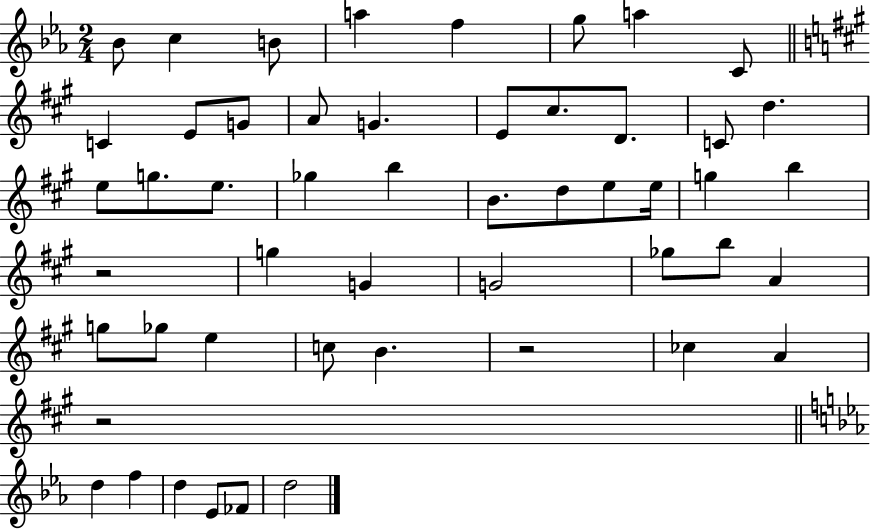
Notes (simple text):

Bb4/e C5/q B4/e A5/q F5/q G5/e A5/q C4/e C4/q E4/e G4/e A4/e G4/q. E4/e C#5/e. D4/e. C4/e D5/q. E5/e G5/e. E5/e. Gb5/q B5/q B4/e. D5/e E5/e E5/s G5/q B5/q R/h G5/q G4/q G4/h Gb5/e B5/e A4/q G5/e Gb5/e E5/q C5/e B4/q. R/h Cb5/q A4/q R/h D5/q F5/q D5/q Eb4/e Fb4/e D5/h